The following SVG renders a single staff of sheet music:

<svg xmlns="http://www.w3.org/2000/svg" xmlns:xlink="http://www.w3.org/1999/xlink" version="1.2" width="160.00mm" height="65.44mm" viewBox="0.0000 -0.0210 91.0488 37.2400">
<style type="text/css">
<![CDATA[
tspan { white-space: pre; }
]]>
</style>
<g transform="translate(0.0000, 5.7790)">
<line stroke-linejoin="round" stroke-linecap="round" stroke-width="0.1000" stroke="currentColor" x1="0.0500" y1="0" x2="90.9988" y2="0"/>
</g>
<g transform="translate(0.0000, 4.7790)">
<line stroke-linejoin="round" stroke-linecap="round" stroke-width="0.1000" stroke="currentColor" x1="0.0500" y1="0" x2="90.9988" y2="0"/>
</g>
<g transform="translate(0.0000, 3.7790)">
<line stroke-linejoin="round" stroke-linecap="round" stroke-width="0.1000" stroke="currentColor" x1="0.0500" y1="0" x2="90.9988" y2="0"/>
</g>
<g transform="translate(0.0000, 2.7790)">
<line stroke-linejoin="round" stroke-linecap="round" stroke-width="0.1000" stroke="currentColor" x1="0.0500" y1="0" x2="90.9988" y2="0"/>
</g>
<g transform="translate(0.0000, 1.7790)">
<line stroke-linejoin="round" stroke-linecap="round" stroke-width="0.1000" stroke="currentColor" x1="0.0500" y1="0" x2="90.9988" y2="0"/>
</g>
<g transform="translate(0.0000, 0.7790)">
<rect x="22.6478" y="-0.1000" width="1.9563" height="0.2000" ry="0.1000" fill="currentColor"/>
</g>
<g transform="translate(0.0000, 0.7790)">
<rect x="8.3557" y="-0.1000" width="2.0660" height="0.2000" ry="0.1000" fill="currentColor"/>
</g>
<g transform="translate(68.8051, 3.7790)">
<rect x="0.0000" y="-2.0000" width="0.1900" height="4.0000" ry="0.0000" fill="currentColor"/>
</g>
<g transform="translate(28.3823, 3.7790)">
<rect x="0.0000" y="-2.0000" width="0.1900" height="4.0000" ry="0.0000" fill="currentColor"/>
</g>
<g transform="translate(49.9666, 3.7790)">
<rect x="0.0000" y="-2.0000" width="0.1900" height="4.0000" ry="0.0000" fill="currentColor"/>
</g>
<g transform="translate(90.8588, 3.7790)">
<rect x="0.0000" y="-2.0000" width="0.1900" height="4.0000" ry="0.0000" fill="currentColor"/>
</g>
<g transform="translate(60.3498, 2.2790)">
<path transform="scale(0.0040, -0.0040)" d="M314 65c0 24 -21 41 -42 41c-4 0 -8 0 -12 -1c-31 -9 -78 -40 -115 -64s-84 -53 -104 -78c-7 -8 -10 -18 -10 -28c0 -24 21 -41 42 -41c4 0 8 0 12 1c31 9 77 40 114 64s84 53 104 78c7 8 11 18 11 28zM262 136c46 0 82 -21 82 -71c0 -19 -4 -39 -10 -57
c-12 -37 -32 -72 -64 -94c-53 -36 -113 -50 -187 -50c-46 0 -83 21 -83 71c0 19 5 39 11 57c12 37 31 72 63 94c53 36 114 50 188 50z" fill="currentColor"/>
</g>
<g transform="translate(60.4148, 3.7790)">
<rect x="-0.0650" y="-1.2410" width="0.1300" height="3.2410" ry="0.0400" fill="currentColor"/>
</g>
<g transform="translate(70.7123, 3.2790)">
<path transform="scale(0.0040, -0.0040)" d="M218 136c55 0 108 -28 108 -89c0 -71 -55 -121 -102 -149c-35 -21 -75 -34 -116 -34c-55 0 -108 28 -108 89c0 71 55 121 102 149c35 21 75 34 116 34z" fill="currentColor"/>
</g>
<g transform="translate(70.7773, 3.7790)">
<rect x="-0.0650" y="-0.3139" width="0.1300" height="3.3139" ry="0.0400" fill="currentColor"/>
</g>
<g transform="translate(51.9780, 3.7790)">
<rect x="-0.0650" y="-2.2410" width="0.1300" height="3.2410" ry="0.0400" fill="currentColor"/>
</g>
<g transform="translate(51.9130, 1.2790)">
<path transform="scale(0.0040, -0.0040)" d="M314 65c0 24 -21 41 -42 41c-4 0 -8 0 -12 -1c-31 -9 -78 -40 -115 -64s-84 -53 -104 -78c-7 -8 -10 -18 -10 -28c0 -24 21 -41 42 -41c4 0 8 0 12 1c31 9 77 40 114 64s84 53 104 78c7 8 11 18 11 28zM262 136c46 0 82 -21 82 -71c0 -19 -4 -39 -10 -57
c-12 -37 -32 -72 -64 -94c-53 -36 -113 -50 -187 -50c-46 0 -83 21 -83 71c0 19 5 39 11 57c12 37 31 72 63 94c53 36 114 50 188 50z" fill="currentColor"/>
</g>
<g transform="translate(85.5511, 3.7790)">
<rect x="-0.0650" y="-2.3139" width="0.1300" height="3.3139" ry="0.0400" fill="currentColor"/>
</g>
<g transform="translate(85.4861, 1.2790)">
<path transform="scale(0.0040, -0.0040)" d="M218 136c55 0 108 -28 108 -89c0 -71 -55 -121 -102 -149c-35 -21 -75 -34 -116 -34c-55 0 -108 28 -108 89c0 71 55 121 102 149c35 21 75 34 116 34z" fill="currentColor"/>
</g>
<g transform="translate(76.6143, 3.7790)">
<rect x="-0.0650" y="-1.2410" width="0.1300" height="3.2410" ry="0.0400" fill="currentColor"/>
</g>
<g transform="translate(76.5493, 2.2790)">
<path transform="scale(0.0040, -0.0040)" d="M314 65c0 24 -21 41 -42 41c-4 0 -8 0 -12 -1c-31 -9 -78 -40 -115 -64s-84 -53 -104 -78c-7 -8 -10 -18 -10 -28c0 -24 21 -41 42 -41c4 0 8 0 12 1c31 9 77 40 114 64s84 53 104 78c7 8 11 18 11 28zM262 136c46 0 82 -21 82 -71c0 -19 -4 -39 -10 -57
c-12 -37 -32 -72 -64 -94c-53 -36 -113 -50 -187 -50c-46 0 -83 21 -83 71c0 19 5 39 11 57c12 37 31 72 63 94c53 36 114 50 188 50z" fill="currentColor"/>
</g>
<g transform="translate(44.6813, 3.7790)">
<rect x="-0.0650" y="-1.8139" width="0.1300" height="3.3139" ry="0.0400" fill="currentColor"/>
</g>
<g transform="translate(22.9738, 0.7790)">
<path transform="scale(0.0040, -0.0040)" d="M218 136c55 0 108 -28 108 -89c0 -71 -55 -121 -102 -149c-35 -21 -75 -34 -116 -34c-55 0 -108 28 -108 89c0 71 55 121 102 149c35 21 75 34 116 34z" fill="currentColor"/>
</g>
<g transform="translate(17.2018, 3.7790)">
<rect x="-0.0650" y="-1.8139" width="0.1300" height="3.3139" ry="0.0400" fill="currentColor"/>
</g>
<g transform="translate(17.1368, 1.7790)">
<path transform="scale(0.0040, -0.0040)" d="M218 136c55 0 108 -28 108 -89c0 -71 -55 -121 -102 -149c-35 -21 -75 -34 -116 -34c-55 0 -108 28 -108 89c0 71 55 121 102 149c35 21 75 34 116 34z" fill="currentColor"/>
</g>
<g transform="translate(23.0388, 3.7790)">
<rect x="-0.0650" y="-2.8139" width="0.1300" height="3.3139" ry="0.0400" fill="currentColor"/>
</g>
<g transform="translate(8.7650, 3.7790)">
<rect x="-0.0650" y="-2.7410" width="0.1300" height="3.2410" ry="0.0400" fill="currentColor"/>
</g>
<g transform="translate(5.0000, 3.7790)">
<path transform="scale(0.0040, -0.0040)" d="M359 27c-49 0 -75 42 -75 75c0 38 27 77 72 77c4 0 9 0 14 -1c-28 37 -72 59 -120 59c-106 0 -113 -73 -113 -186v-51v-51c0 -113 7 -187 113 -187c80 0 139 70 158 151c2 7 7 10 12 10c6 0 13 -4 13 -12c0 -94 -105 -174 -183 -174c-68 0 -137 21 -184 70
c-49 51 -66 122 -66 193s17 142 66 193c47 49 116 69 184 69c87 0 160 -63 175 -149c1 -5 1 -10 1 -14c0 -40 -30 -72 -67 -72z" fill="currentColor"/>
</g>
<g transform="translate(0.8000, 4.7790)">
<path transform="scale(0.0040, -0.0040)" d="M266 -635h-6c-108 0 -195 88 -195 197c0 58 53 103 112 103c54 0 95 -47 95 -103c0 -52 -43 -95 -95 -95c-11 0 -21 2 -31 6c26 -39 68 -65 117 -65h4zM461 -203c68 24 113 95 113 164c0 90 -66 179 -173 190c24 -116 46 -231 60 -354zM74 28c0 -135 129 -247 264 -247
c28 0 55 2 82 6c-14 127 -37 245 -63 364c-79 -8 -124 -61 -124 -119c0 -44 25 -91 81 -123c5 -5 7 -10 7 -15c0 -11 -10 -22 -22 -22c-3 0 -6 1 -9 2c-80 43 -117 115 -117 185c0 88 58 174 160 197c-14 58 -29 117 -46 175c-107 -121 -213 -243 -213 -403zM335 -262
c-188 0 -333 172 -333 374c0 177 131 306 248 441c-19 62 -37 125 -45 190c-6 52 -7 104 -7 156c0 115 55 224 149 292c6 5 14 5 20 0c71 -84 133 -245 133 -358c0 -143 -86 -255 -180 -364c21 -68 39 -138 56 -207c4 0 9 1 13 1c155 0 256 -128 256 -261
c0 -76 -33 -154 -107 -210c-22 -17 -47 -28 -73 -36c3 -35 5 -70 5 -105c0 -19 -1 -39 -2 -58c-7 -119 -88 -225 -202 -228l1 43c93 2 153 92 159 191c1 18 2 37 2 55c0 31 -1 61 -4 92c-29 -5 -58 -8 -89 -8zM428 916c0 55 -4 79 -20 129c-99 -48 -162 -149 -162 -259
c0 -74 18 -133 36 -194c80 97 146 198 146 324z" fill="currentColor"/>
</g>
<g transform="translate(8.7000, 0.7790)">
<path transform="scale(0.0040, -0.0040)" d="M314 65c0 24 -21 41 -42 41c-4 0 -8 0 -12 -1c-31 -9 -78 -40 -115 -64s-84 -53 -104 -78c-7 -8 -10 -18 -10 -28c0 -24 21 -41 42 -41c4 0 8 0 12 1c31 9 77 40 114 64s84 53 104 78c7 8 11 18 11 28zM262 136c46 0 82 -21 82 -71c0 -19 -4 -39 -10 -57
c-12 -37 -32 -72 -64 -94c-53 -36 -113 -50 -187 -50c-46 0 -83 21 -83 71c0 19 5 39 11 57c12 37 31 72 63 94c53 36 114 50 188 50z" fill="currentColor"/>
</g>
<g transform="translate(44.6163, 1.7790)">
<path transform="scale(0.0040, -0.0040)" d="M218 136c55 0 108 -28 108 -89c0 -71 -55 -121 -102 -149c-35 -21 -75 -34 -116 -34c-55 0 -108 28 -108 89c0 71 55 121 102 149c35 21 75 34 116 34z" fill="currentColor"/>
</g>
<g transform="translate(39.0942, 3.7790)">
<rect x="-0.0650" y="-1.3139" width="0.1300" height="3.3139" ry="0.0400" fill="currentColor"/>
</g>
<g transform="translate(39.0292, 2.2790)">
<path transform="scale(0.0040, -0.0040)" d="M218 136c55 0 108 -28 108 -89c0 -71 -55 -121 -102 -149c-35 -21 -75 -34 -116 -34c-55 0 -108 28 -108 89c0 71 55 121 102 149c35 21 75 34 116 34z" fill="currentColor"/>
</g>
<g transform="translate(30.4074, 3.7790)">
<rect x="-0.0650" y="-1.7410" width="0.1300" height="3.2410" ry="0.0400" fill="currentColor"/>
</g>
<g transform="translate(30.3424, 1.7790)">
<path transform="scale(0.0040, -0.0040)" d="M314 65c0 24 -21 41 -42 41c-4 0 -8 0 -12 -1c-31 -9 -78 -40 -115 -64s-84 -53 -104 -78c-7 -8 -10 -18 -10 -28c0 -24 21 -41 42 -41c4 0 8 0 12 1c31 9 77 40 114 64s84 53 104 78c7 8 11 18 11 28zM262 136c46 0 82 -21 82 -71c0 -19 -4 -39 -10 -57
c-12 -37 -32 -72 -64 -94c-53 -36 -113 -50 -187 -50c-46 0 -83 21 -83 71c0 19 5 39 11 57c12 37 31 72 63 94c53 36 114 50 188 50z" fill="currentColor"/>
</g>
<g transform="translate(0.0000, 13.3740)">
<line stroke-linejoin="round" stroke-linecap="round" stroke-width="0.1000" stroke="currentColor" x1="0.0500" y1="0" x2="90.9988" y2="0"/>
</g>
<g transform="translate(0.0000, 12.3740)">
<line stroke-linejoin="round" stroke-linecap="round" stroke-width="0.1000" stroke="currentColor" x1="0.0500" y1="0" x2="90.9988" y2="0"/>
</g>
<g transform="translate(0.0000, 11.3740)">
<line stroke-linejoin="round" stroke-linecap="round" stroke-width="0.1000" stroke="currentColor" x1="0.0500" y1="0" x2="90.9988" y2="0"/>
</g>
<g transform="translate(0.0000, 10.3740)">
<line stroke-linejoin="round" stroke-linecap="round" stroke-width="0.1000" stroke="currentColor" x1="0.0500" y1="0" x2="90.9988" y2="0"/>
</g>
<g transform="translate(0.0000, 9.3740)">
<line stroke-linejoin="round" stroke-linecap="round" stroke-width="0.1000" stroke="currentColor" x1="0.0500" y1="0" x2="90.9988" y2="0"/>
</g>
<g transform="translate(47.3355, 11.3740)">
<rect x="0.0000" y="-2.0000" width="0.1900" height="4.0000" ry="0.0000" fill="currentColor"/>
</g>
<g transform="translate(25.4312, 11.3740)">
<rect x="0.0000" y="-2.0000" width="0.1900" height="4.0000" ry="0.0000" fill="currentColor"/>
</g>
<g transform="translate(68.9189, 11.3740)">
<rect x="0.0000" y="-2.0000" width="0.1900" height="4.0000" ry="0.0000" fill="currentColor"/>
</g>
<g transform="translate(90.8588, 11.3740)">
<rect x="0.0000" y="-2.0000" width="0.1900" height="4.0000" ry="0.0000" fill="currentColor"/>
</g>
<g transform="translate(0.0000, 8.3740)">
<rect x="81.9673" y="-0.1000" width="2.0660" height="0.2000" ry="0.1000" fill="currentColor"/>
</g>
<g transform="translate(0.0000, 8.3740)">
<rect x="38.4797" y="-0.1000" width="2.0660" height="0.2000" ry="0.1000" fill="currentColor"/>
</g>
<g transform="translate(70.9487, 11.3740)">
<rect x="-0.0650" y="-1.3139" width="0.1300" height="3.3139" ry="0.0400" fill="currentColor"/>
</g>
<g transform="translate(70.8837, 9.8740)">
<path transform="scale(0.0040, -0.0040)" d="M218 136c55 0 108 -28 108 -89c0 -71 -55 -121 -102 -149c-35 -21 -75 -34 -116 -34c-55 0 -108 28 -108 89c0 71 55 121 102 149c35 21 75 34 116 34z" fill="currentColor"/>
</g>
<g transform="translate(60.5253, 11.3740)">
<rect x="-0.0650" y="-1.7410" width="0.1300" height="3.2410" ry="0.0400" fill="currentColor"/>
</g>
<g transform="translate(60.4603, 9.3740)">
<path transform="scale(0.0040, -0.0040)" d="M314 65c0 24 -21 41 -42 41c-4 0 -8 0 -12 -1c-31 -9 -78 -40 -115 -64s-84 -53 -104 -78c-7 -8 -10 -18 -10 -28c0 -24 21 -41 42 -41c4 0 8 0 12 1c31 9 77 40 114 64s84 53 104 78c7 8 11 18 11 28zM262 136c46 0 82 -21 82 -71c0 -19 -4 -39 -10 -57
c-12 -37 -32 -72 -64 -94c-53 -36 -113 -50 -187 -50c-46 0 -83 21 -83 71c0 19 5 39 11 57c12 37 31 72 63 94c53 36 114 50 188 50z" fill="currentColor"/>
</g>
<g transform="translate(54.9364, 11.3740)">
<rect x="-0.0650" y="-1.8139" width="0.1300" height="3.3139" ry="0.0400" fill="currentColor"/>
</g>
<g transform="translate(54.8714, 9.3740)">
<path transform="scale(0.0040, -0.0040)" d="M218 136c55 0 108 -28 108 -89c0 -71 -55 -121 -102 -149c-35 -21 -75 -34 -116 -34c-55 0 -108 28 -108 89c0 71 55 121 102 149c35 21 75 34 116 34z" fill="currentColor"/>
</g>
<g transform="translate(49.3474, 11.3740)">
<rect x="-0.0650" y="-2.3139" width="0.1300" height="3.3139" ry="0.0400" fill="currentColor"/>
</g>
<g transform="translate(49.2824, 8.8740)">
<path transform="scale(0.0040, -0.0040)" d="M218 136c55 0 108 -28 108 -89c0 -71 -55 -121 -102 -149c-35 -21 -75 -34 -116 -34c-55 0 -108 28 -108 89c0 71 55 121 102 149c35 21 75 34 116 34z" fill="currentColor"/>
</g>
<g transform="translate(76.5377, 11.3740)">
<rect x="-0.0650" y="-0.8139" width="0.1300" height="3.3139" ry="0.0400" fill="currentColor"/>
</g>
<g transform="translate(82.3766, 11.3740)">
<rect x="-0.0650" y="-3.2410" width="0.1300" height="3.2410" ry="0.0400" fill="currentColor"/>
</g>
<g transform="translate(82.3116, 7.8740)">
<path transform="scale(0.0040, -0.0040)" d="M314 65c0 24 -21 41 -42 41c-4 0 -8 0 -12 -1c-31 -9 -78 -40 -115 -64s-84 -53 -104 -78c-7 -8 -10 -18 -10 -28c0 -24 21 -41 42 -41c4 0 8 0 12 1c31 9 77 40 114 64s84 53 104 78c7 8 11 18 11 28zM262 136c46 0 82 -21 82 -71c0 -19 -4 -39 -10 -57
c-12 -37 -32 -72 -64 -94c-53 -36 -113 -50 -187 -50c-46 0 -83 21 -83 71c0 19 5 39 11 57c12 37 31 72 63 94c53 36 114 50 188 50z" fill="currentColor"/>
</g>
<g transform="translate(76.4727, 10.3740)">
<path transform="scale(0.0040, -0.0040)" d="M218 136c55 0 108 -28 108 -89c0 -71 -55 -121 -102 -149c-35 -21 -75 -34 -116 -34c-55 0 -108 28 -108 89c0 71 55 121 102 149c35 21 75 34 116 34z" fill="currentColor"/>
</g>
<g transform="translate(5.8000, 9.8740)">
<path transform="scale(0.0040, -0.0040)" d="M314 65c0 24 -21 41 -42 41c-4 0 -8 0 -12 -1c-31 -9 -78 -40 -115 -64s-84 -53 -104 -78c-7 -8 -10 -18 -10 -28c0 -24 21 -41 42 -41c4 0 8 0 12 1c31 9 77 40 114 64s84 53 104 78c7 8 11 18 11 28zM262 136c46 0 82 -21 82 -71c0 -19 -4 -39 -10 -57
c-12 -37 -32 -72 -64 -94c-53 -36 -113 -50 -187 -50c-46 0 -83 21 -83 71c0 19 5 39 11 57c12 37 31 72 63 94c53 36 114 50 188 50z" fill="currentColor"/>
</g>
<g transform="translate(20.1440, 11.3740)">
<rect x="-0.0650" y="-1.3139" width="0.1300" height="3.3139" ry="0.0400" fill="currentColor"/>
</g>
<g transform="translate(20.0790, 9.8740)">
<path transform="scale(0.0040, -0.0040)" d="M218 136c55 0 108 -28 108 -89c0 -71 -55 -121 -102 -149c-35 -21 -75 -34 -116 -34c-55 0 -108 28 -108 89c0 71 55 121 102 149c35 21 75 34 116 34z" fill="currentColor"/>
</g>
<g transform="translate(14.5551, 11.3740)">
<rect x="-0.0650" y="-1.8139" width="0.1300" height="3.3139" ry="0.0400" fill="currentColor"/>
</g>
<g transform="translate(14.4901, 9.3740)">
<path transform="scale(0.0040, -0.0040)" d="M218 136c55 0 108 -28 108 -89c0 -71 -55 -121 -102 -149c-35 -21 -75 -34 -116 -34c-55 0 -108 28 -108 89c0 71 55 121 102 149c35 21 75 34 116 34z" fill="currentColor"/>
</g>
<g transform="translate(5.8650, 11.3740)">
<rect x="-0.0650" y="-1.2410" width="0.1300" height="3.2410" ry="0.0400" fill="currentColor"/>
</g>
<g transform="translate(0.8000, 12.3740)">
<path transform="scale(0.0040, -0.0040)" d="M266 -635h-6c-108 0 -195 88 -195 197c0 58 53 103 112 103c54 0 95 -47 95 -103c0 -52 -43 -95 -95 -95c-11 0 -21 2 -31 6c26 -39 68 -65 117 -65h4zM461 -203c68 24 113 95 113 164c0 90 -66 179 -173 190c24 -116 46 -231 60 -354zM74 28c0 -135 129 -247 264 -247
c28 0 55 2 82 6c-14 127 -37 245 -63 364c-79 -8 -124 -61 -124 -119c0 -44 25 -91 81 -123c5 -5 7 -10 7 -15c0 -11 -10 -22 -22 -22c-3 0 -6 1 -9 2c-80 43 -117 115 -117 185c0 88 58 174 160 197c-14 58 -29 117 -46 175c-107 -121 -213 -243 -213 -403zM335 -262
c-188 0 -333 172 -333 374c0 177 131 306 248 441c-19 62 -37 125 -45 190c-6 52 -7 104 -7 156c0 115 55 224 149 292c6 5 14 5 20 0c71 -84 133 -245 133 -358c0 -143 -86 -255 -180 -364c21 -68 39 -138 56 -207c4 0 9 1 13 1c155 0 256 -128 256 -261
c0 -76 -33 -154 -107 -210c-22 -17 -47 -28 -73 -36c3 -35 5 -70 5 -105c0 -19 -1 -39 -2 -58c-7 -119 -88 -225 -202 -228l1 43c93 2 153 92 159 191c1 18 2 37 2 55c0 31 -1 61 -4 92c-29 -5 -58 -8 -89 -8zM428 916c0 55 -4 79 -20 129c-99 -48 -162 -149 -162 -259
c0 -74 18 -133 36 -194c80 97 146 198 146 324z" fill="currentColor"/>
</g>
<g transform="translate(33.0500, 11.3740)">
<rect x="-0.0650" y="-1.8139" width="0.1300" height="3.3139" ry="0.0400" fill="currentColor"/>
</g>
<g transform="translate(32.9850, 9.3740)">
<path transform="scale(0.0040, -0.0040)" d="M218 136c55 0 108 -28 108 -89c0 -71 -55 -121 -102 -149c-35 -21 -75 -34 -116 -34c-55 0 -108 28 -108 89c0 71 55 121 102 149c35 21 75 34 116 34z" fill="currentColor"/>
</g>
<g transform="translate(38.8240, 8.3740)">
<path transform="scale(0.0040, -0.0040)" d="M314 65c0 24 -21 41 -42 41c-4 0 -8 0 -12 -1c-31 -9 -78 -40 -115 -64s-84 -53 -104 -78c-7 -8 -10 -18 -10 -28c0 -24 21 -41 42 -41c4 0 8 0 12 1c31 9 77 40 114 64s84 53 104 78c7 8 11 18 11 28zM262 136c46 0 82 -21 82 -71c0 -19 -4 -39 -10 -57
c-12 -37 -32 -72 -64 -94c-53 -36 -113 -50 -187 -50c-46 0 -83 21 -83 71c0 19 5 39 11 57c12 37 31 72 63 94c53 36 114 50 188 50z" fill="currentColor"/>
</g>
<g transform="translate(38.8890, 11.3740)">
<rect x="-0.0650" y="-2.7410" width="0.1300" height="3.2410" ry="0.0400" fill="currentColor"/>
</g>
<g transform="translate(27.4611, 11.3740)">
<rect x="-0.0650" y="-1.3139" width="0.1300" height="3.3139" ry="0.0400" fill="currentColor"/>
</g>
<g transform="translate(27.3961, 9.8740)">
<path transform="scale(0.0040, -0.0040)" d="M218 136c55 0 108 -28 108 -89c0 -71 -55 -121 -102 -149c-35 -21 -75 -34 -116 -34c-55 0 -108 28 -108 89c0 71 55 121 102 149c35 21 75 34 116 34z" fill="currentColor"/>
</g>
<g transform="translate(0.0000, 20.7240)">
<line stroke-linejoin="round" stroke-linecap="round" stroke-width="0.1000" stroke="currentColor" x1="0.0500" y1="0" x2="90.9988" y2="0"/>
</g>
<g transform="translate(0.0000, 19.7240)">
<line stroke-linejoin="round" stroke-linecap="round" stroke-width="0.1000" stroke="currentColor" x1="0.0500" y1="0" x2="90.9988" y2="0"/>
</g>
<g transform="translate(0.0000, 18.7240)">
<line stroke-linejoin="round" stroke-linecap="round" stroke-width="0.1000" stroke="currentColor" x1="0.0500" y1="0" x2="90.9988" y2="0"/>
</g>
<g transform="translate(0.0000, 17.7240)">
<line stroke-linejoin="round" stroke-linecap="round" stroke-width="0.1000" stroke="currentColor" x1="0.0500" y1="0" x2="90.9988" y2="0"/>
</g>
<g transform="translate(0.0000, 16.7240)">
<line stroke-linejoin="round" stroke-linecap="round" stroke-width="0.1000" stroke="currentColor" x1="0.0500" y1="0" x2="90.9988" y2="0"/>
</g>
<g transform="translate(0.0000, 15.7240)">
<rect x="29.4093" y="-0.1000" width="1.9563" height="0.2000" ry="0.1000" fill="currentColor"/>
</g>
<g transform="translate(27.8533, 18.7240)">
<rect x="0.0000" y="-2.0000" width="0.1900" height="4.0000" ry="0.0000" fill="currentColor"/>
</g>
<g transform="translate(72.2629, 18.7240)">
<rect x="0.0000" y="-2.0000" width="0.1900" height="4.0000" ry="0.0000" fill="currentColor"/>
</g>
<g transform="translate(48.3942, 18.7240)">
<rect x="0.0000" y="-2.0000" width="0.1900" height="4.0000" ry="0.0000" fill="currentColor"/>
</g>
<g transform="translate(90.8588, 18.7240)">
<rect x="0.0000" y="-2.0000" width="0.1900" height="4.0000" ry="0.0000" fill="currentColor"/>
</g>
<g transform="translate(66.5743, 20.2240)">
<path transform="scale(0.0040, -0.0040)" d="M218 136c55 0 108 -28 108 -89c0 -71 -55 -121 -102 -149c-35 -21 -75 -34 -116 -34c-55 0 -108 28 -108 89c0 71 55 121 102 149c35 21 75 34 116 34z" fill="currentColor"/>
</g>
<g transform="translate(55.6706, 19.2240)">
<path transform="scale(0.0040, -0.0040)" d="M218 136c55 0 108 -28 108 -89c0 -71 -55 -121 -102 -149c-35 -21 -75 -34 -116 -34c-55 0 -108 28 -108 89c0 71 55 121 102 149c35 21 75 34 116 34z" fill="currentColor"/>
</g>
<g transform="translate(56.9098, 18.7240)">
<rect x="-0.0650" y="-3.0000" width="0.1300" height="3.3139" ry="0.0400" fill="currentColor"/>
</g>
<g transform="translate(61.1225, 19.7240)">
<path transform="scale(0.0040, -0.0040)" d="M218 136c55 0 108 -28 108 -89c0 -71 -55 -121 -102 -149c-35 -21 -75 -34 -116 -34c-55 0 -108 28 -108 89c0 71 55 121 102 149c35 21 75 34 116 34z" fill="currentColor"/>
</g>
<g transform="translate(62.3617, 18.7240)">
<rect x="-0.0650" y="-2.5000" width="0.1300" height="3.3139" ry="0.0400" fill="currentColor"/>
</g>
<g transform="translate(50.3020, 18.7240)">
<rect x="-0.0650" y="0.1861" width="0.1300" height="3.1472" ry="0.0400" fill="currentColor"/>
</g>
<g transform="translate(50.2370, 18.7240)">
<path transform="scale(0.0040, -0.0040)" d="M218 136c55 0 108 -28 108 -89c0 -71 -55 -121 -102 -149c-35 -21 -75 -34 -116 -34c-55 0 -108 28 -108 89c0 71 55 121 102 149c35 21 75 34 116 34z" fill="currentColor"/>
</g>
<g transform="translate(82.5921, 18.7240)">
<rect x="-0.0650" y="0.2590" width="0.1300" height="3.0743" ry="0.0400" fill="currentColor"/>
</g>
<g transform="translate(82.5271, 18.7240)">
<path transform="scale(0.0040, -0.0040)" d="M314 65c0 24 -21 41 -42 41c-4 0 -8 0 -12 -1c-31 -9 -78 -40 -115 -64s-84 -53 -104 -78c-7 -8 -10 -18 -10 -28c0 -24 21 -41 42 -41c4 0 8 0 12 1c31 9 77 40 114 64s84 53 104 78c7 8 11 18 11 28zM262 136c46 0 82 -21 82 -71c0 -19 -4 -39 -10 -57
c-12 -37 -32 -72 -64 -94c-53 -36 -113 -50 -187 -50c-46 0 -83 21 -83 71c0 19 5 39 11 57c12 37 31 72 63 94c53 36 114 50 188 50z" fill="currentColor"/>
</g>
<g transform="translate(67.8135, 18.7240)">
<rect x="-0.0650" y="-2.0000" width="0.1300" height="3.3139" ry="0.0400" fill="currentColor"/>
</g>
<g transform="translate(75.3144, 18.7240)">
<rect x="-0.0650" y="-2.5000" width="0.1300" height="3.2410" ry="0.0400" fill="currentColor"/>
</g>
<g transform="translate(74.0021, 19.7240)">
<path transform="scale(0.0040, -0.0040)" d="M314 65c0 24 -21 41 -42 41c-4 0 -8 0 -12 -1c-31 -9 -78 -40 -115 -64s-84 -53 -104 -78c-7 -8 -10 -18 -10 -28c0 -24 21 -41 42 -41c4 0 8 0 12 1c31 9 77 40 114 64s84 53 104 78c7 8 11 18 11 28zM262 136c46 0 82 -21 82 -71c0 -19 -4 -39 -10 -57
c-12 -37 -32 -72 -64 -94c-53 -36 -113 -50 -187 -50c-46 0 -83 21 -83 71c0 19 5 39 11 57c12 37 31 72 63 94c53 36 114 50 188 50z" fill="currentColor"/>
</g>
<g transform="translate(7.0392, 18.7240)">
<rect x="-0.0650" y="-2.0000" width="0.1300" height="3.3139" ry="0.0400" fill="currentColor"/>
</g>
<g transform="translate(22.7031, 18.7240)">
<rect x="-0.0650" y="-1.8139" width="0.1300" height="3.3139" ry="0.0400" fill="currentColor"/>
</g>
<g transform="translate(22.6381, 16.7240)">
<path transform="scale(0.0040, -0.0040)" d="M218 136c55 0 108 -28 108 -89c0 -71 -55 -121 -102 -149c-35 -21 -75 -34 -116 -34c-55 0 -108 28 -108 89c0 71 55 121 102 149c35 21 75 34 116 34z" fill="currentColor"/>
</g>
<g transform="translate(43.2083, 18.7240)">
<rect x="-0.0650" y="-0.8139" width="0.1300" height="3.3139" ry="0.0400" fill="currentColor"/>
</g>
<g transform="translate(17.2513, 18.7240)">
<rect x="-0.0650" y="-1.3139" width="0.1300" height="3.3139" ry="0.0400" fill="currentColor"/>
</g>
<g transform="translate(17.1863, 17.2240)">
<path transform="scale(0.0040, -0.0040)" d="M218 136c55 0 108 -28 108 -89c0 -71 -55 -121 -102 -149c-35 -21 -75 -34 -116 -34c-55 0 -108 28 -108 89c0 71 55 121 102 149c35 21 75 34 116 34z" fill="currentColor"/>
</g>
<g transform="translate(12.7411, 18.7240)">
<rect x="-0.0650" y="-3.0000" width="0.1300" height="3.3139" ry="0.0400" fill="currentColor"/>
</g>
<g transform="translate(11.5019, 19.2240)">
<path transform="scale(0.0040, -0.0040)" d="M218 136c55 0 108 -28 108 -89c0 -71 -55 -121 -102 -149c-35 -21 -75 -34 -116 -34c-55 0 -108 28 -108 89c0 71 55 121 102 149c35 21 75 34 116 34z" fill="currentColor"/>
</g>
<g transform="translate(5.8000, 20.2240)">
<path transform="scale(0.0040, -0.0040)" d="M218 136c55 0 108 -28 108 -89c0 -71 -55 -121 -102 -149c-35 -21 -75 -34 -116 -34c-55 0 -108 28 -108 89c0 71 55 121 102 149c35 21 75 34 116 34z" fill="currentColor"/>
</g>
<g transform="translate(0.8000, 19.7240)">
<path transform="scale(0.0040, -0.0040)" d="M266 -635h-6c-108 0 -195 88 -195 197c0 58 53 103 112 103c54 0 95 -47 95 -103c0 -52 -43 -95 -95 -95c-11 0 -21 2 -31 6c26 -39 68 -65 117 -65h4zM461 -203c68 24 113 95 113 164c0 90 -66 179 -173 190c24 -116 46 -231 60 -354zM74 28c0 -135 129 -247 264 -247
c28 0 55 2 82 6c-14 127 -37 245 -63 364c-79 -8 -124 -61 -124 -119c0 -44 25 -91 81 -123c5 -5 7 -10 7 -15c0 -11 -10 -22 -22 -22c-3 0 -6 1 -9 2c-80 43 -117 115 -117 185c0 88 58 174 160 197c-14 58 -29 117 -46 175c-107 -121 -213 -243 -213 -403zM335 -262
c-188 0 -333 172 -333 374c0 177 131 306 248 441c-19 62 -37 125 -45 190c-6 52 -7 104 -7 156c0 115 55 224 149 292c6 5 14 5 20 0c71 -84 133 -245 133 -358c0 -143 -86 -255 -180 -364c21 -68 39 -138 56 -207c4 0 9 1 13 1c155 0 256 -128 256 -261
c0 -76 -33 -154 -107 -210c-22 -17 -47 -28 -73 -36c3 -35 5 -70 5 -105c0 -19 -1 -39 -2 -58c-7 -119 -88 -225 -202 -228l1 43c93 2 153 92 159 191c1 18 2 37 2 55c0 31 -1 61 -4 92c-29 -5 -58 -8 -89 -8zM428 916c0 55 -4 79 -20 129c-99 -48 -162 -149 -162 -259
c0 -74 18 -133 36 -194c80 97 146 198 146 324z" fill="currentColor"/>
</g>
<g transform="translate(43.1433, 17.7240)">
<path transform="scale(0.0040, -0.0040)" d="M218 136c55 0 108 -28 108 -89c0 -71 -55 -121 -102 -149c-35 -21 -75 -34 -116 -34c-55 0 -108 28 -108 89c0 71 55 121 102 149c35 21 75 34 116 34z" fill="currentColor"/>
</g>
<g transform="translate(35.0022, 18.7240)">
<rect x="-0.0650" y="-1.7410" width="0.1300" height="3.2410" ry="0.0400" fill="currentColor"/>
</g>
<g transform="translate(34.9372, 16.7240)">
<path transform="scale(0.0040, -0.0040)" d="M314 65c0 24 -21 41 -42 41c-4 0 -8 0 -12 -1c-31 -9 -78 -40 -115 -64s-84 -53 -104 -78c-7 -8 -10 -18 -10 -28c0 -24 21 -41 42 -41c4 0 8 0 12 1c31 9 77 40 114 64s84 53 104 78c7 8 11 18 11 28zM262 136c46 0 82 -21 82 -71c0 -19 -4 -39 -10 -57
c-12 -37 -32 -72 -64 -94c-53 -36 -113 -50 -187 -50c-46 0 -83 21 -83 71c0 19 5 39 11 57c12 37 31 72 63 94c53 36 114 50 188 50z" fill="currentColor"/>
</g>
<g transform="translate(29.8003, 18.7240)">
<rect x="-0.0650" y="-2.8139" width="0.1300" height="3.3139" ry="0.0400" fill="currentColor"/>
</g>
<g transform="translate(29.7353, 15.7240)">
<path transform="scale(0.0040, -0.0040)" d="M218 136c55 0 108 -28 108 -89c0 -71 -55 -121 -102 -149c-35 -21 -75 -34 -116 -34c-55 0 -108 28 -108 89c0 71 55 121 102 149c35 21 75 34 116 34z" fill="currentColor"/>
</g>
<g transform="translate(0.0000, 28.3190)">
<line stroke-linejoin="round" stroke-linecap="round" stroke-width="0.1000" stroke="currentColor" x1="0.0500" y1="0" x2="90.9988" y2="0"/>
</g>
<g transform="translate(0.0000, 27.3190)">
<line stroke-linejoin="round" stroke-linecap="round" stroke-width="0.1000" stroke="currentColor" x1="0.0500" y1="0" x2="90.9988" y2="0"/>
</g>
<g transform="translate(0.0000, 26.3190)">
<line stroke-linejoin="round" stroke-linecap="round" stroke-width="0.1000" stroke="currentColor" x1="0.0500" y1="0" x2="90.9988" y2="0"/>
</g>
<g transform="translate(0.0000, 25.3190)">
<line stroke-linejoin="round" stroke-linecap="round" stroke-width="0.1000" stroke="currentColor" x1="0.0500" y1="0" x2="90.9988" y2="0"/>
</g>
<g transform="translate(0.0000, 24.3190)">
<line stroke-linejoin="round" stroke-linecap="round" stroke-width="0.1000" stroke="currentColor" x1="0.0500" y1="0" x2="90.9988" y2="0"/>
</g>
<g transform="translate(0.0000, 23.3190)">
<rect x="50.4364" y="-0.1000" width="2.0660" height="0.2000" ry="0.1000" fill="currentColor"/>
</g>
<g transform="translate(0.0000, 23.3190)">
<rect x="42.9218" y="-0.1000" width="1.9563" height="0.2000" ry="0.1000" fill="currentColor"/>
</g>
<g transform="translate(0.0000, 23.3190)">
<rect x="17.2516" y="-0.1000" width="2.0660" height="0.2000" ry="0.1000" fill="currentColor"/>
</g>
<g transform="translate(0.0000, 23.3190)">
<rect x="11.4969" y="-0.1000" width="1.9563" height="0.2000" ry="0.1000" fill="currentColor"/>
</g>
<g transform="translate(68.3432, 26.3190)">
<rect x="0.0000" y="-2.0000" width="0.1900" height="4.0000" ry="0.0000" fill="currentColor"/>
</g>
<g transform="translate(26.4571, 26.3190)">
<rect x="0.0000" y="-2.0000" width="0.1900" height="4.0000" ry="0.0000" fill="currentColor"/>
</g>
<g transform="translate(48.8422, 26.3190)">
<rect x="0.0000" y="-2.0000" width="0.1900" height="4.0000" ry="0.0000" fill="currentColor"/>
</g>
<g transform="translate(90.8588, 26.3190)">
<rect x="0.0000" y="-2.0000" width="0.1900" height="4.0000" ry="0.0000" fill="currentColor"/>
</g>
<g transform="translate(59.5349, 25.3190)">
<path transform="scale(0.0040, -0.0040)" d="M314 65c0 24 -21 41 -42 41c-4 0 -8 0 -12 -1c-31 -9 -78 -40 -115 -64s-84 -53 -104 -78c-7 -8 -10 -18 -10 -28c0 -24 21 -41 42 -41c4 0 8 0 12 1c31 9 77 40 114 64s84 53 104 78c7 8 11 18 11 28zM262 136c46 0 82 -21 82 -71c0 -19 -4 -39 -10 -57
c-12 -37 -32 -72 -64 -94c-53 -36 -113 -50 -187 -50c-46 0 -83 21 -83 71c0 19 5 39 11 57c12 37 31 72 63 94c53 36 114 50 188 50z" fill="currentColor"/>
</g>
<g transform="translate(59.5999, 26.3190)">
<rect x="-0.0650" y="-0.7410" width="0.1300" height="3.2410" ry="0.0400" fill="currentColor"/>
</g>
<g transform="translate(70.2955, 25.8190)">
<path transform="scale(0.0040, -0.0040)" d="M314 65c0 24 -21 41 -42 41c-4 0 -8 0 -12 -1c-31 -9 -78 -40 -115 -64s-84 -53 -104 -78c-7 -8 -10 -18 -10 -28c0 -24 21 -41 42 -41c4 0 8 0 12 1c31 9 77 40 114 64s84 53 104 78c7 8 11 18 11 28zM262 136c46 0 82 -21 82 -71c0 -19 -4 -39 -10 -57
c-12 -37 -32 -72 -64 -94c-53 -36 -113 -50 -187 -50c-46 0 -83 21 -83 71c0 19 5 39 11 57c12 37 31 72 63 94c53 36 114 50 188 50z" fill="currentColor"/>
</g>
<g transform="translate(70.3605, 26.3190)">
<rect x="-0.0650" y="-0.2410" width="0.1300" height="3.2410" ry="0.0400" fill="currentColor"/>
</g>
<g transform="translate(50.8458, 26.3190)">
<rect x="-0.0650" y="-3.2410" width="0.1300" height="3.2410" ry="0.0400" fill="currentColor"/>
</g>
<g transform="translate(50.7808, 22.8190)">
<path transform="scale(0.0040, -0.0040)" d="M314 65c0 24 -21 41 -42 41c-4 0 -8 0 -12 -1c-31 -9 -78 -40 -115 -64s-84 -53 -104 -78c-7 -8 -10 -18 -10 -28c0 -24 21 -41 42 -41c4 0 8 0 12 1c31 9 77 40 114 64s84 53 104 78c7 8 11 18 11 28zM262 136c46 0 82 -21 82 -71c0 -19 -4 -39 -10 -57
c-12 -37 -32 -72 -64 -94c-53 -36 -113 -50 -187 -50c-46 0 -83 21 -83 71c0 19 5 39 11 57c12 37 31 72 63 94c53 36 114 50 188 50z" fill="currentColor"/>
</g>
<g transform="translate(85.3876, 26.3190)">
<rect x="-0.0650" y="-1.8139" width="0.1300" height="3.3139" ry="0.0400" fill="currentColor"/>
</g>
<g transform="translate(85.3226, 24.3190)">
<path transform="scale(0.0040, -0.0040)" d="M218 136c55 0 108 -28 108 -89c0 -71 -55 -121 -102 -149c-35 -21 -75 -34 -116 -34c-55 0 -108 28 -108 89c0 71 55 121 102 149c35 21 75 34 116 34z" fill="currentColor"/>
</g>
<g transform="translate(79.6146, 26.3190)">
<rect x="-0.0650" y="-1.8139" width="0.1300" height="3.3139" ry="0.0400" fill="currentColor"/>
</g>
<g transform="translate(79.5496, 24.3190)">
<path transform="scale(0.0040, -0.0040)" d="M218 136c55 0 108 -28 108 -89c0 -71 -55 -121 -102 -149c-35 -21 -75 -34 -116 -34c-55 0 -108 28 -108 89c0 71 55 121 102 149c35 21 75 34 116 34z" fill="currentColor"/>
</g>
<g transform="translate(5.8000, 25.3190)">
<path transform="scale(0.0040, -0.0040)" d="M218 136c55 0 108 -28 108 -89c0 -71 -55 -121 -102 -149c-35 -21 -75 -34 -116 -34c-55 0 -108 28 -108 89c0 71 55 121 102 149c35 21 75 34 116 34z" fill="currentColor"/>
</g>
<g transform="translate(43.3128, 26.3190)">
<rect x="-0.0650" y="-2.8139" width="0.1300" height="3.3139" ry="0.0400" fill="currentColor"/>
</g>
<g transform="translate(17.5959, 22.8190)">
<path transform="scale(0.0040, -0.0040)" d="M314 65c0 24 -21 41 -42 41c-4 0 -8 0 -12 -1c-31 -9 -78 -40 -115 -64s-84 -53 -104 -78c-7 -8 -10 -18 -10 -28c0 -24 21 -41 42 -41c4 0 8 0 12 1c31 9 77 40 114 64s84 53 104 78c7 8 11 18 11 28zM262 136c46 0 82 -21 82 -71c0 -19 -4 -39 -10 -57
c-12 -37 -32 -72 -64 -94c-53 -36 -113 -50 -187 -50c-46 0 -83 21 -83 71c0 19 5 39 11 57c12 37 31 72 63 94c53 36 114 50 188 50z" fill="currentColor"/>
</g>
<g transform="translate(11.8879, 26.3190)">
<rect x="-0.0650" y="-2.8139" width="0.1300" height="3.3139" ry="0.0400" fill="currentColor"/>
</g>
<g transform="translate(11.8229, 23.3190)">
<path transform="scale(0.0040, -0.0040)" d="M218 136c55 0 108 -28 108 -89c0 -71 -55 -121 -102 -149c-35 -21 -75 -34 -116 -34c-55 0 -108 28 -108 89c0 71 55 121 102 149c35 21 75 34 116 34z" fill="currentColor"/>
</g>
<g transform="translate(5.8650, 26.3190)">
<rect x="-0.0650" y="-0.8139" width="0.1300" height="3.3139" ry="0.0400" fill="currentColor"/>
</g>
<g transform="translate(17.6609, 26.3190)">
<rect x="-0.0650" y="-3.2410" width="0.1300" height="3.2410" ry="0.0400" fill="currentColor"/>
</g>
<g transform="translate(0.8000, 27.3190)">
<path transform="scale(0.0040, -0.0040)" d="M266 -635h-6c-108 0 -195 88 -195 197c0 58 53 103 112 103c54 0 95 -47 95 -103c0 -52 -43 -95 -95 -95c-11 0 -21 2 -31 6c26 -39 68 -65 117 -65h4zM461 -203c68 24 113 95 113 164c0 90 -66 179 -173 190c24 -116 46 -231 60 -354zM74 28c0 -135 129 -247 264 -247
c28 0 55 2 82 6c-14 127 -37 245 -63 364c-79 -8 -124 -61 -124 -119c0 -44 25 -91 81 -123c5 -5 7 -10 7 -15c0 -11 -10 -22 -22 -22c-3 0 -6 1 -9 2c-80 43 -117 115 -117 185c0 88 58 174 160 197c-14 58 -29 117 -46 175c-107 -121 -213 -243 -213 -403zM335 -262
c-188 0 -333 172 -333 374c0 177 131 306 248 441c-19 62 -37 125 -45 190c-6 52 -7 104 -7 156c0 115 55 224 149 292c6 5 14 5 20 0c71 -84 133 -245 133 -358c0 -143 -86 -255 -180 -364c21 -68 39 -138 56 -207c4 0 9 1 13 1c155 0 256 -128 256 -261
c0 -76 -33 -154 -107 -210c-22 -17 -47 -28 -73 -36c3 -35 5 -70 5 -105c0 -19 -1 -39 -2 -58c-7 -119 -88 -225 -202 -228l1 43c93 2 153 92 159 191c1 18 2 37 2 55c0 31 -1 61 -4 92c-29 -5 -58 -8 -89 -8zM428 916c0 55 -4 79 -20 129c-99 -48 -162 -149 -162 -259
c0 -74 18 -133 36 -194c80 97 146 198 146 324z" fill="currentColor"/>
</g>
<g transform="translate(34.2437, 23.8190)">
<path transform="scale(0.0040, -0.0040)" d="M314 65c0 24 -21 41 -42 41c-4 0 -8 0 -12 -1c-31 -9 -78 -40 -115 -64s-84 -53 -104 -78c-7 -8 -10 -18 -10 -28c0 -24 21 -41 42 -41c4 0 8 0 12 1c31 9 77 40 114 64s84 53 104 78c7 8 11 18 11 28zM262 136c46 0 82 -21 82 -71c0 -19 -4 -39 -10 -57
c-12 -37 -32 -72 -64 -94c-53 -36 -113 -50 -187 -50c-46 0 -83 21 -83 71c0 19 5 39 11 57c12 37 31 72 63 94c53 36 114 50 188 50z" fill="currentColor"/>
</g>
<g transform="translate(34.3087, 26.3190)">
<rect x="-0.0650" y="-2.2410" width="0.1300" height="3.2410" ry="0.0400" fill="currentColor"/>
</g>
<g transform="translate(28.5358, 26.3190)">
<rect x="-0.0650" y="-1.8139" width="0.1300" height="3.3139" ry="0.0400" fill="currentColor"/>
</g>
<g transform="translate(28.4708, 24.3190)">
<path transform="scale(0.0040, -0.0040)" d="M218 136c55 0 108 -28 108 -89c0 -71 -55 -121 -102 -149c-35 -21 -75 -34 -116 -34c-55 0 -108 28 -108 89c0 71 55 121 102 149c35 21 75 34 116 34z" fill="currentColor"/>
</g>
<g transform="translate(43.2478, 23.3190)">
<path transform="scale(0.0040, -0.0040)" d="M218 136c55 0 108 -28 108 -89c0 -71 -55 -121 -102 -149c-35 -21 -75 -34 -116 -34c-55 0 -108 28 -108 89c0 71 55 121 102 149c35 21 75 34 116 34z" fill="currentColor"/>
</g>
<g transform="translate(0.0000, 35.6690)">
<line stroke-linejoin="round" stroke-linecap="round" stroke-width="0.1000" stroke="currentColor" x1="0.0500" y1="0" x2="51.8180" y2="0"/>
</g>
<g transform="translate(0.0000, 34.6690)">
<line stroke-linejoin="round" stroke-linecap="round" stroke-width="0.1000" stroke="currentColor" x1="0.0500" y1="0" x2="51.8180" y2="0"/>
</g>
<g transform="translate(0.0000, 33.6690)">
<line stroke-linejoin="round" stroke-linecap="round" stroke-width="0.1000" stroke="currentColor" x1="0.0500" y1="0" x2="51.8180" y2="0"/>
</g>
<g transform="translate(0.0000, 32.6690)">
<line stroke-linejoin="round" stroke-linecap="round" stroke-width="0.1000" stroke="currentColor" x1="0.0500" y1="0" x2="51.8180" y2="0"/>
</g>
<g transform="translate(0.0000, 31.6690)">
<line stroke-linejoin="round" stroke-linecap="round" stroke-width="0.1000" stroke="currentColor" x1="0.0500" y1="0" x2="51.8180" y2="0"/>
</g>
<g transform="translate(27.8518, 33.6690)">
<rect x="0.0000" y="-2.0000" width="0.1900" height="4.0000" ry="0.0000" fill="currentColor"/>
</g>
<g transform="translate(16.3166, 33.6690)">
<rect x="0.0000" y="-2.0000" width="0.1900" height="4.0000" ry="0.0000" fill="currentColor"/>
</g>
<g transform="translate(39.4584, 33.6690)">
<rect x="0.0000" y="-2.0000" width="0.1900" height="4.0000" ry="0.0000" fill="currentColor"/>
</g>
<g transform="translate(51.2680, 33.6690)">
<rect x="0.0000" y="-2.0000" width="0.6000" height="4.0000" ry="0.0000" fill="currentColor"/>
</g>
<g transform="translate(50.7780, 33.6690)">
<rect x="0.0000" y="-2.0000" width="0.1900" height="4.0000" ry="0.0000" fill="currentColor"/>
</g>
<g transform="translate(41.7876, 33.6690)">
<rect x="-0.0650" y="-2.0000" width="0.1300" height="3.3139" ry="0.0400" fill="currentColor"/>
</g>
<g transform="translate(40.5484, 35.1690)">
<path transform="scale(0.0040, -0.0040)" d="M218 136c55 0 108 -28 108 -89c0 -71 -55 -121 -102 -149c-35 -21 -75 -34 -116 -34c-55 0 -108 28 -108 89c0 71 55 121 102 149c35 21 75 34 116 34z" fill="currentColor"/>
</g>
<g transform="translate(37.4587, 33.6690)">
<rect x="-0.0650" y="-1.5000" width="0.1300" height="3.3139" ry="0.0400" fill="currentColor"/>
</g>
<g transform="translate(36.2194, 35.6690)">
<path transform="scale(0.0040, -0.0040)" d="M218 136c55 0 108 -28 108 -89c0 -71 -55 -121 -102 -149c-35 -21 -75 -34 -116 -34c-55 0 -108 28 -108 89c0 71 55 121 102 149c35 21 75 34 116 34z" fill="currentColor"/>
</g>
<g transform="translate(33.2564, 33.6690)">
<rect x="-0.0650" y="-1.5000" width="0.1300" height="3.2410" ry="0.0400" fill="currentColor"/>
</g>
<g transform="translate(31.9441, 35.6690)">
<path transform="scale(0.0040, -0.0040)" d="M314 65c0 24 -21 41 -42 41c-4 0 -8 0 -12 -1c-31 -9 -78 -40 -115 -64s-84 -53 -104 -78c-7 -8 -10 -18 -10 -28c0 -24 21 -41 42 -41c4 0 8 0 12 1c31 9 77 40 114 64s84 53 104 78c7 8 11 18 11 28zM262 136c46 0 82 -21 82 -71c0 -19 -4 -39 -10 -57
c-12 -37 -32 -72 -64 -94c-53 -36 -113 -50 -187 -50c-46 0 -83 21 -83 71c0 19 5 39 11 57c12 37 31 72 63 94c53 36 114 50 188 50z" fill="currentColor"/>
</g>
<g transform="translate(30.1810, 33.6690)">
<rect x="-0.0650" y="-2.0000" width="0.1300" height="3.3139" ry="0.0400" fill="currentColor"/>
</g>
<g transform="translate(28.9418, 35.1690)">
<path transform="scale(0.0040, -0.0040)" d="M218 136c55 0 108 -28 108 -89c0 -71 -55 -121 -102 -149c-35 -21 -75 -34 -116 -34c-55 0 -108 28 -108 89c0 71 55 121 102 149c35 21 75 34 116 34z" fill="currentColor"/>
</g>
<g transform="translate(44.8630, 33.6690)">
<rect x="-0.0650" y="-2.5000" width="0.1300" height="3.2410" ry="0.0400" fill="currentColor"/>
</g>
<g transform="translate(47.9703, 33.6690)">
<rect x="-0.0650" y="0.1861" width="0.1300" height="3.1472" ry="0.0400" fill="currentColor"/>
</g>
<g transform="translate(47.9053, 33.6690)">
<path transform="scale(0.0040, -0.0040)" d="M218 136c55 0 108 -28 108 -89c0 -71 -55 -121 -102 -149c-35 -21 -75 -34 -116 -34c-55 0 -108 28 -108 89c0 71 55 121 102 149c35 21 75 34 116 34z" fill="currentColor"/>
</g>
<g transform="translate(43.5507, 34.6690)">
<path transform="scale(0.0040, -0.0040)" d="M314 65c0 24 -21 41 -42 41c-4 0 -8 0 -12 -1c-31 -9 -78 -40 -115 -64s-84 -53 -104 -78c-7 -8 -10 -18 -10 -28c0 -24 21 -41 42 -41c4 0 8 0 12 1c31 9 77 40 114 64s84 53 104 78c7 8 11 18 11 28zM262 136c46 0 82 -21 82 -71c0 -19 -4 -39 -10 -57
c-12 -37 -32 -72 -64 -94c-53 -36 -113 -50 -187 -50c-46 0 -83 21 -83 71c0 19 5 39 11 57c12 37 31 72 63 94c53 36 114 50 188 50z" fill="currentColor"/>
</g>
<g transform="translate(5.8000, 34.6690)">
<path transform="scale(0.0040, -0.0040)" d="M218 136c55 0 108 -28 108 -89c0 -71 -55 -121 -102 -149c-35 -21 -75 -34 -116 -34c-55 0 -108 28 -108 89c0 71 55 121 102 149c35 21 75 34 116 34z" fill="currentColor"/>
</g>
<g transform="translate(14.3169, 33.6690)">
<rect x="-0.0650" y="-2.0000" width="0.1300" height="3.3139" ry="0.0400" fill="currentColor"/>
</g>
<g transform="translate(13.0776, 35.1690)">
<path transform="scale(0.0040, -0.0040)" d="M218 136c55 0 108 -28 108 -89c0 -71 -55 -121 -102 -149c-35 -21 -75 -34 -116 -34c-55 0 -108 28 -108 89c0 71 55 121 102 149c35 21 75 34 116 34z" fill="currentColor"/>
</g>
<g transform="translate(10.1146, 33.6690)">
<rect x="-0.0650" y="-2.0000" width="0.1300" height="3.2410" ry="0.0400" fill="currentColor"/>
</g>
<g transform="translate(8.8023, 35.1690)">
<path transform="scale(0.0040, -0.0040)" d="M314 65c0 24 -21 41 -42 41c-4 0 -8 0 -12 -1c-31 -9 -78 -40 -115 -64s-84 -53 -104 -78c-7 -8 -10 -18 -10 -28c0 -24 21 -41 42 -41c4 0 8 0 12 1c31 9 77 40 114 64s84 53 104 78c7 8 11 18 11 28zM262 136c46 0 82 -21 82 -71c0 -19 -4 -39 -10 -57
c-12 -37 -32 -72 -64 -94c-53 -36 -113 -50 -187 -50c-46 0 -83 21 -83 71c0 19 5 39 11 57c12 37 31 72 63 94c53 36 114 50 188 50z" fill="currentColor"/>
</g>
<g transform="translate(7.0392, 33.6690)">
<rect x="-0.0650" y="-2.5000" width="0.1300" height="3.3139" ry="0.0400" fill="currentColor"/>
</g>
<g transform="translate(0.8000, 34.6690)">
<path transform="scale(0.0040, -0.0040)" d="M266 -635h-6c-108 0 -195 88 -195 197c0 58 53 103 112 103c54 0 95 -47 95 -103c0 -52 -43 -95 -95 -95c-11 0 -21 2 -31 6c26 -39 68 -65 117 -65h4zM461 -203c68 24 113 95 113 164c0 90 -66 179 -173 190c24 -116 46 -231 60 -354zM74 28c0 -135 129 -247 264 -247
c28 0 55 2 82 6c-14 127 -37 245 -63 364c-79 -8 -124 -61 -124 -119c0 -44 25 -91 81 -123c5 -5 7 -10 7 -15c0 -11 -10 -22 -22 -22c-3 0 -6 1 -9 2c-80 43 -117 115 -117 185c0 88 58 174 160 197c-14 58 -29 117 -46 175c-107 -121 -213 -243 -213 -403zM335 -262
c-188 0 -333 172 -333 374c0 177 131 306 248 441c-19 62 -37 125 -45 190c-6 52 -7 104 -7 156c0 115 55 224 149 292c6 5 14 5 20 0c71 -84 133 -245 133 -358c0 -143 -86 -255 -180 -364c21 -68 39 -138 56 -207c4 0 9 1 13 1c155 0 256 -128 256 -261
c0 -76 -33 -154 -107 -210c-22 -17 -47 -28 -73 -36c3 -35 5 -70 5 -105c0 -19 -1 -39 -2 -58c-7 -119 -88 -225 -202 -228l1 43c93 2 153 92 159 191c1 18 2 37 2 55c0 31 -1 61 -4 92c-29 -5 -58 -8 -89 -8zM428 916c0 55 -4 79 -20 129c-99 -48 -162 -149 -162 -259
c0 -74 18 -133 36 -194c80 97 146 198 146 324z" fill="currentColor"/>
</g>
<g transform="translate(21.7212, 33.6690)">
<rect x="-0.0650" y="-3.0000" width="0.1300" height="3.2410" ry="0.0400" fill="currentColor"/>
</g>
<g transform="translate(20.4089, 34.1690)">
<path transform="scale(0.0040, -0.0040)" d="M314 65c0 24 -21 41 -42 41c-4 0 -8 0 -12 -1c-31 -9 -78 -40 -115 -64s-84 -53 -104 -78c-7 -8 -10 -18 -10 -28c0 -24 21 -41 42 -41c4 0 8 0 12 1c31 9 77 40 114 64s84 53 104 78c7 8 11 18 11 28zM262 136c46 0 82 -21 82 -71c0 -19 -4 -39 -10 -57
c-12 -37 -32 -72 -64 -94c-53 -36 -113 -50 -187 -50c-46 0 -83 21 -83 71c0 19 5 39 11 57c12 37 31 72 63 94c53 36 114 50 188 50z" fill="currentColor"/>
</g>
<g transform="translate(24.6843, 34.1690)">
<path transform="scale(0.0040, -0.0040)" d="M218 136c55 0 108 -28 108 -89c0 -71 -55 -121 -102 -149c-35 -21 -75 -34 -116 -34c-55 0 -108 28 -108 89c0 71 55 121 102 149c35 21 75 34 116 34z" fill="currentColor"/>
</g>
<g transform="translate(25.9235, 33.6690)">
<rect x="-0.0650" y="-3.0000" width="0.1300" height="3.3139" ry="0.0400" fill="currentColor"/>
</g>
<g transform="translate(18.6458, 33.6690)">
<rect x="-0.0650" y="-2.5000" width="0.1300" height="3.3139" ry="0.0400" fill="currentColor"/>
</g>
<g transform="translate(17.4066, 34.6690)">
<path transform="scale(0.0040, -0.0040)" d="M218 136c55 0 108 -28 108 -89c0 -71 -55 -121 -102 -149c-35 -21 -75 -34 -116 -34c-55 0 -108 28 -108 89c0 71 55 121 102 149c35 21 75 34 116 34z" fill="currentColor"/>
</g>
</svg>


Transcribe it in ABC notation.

X:1
T:
M:C
L:1/8
K:C
a4 f2 a2 | f4 e2 f2 | g4 e4 | c2 e4 g2 |
e4 f2 e2 | e2 f2 a4 | g2 f2 f4 | e2 d2 b4 |
F2 A2 e2 f2 | a2 f4 d2 | B2 A2 G2 F2 | G4 B4 |
d2 a2 b4 | f2 g4 a2 | b4 d4 | c4 f2 f2 |
G2 F4 F2 | G2 A4 A2 | F2 E4 E2 | F2 G4 B2 |]